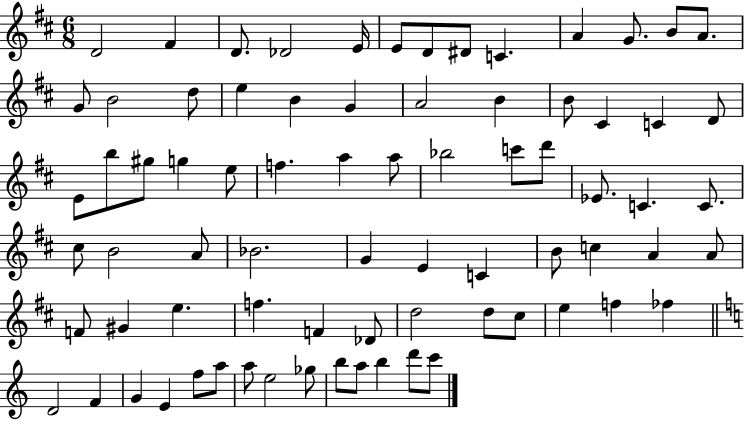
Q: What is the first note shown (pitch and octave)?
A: D4